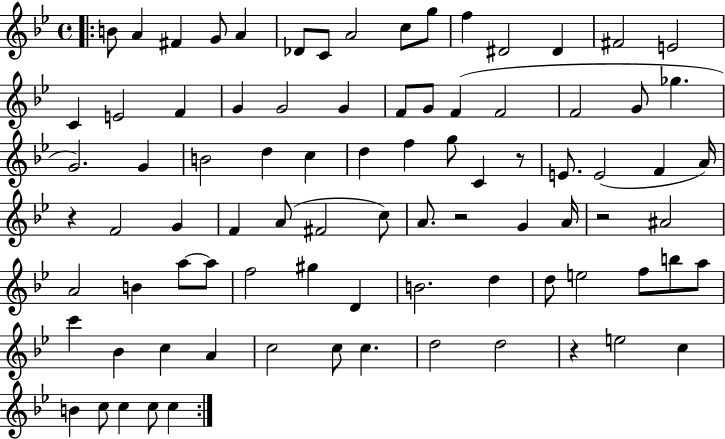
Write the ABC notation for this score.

X:1
T:
M:C
L:1/8
K:Bb
|: =B A2 ^F2 G A2 | _D C A4 c g | f2 ^D4 ^D2 | ^F4 =E4 |
C2 =E4 F2 | G2 G4 G2 | F G (F2 F4 | F4 G _g3 |
G6) G2 | =B4 d2 c2 | d2 f2 g C2 z | =E3/2 (=E4 F2 A/2) |
z2 F4 G2 | F2 (A ^F4 c) | A3/2 z4 G2 A/2 | z4 ^A4 |
A4 =B2 a- a | f4 ^g2 D2 | =B6 d2 | d =e4 f =b a |
c'2 B2 c2 A2 | c4 c c3 | d4 d4 | z2 =e4 c2 |
=B2 c c2 c c2 :|